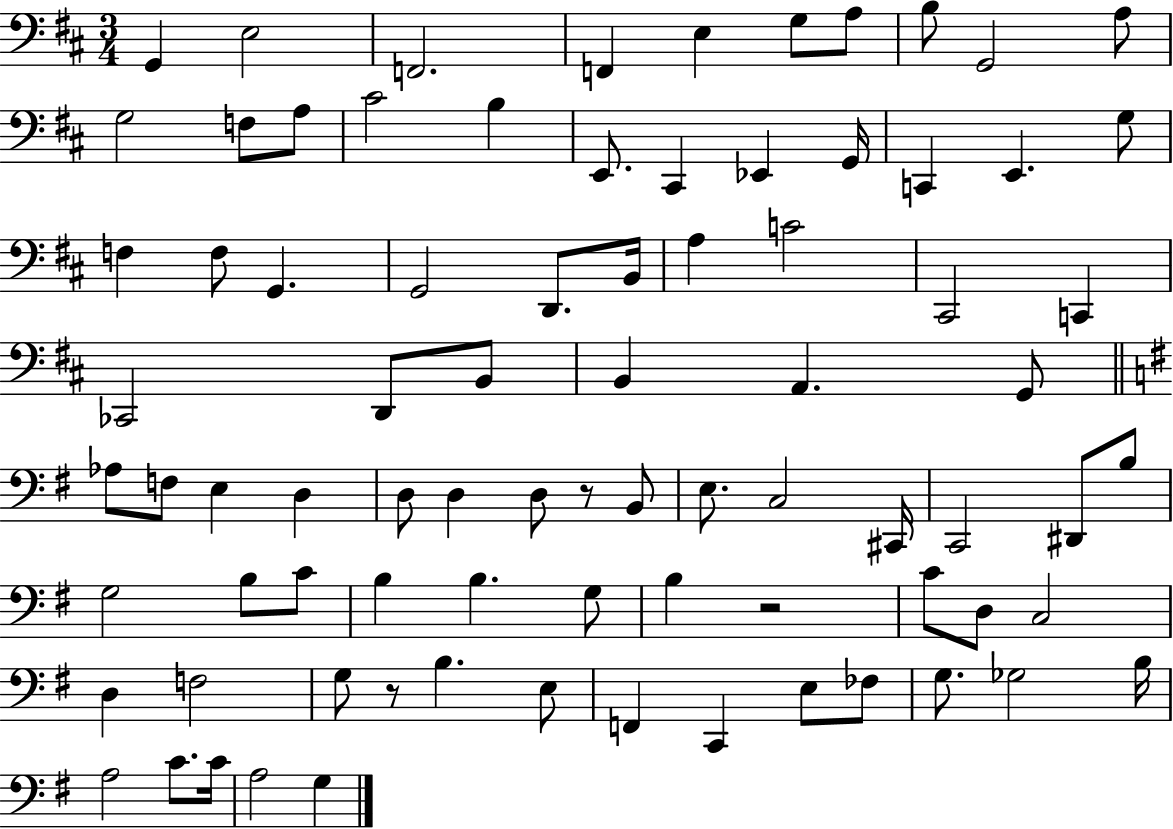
{
  \clef bass
  \numericTimeSignature
  \time 3/4
  \key d \major
  g,4 e2 | f,2. | f,4 e4 g8 a8 | b8 g,2 a8 | \break g2 f8 a8 | cis'2 b4 | e,8. cis,4 ees,4 g,16 | c,4 e,4. g8 | \break f4 f8 g,4. | g,2 d,8. b,16 | a4 c'2 | cis,2 c,4 | \break ces,2 d,8 b,8 | b,4 a,4. g,8 | \bar "||" \break \key e \minor aes8 f8 e4 d4 | d8 d4 d8 r8 b,8 | e8. c2 cis,16 | c,2 dis,8 b8 | \break g2 b8 c'8 | b4 b4. g8 | b4 r2 | c'8 d8 c2 | \break d4 f2 | g8 r8 b4. e8 | f,4 c,4 e8 fes8 | g8. ges2 b16 | \break a2 c'8. c'16 | a2 g4 | \bar "|."
}